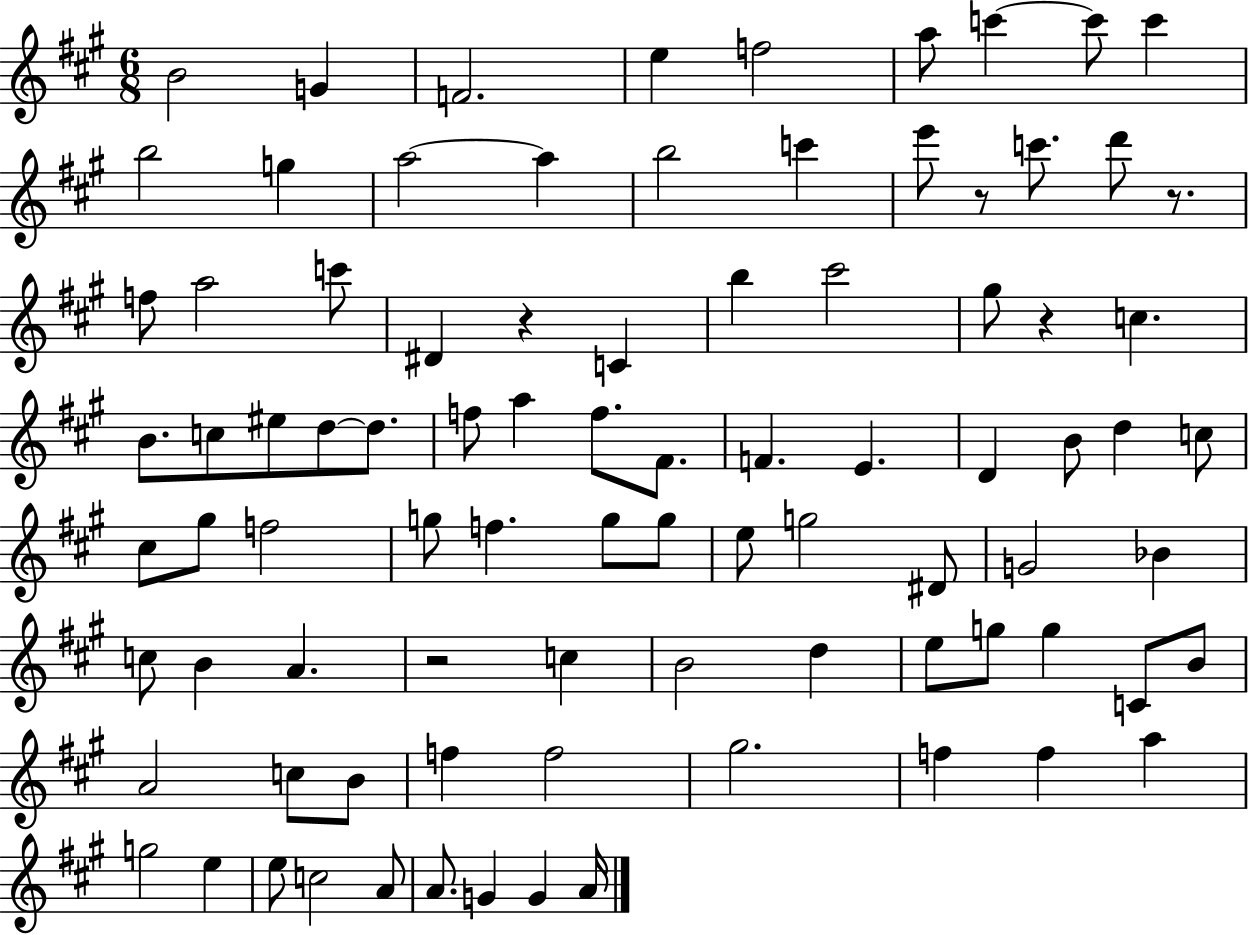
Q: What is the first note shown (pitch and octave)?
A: B4